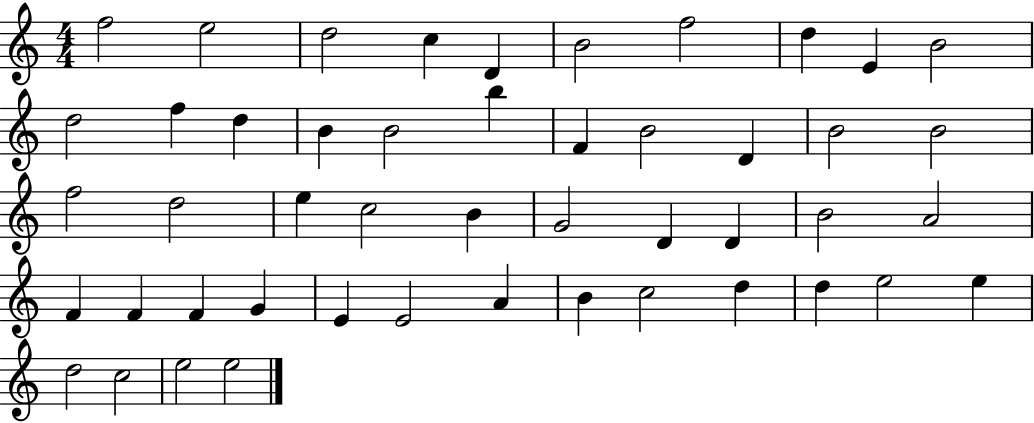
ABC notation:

X:1
T:
M:4/4
L:1/8
K:C
f4 e4 | d4 c2 D2 | B4 f4 | d2 E2 B4 |
d4 f2 d2 | B2 B4 b2 | F2 B4 D2 | B4 B4 |
f4 d4 | e2 c4 B2 | G4 D2 D2 | B4 A4 |
F2 F2 F2 G2 | E2 E4 A2 | B2 c4 d2 | d2 e4 e2 |
d4 c4 | e4 e4 |]